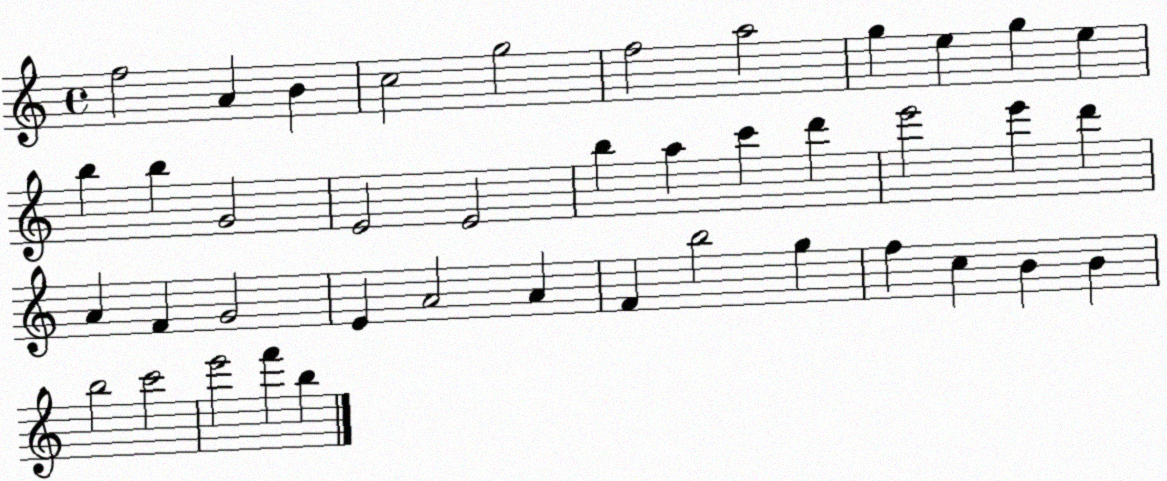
X:1
T:
M:C
L:1/8
K:C
f4 A2 B2 | c4 g4 | f4 a4 | g2 e2 g2 e2 |
b2 b2 G4 | E4 E4 | b2 a2 c'2 d'2 | e'4 e'2 d'2 |
A2 F2 G4 | E2 A4 A2 | F2 b4 g2 | f2 c2 B2 B2 |
b4 c'4 | e'4 f'2 b2 |]